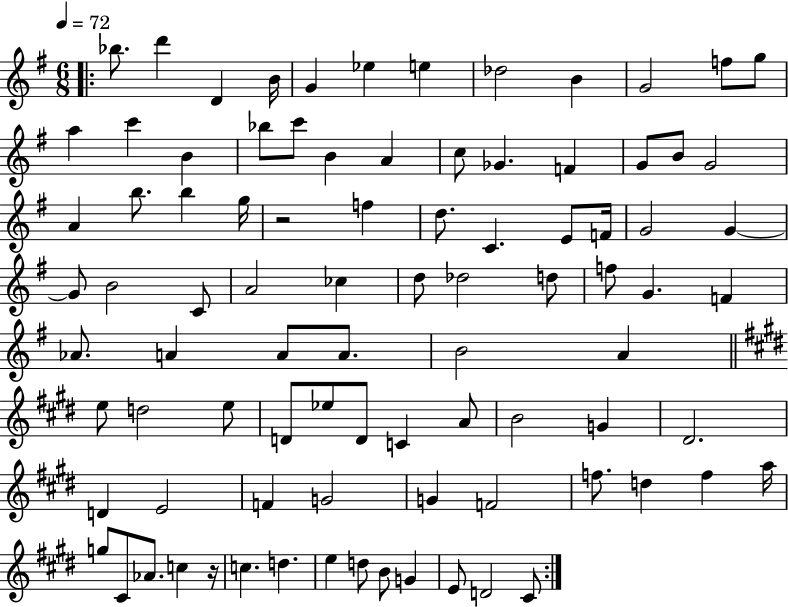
X:1
T:
M:6/8
L:1/8
Q:1/4=72
K:G
|: _b3/2 d'2 D2 =B/2 | G2 _e2 =e2 | _d4 B2 | G4 =f g |
a2 c'2 B2 | _b c' =B2 A2 | c _G3 =F2 | G B G4 |
A2 b3/2 b2 g/2 | z4 =f2 | d3/2 C3 E =F/2 | G4 G2- |
G B4 C | A4 _c2 | d _d4 =d | =f G3 =F2 |
_A3/2 =A2 =A =A3/2 | B4 A2 ||
K:E
e =d4 e | =D _e =D =C2 A | B4 =G2 | D6 |
=D2 E4 | =F2 =G4 | =G2 =F4 | =f3/2 =d2 =f2 a/2 |
=g C _A3/2 =c2 z/2 | =c3 =d3 | e2 =d B =G2 | E =D4 C :|